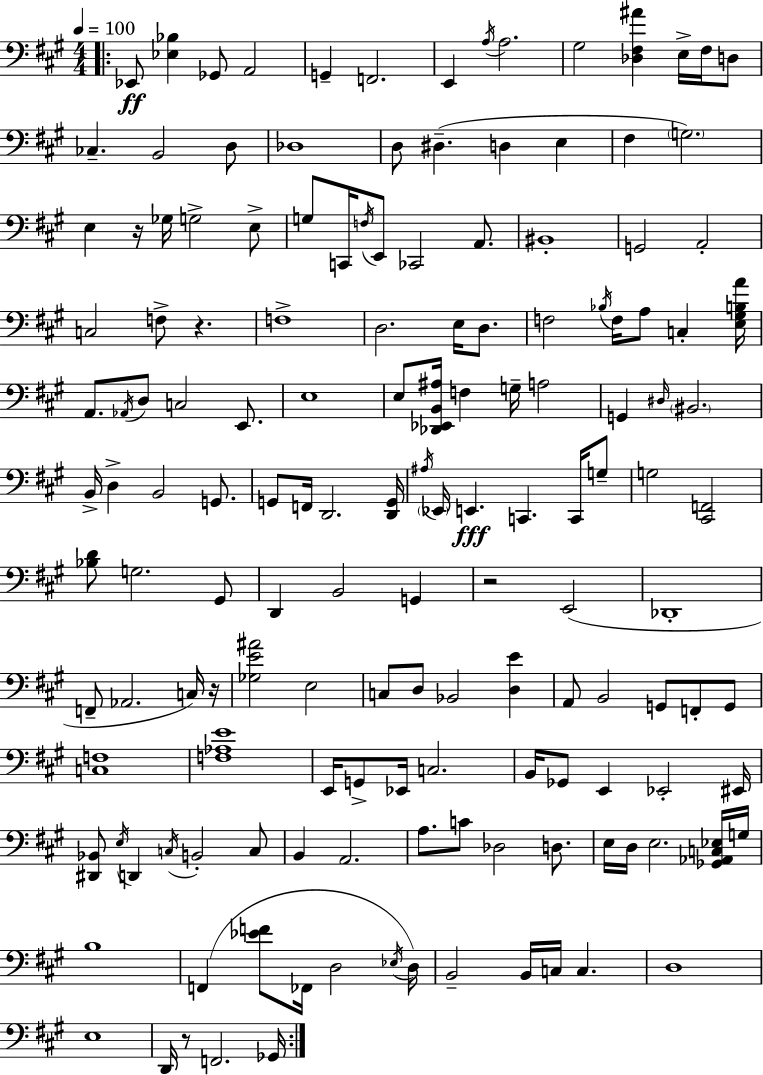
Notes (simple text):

Eb2/e [Eb3,Bb3]/q Gb2/e A2/h G2/q F2/h. E2/q {A3/s} A3/h. G#3/h [Db3,F#3,A#4]/q E3/s F#3/s D3/e Cb3/q. B2/h D3/e Db3/w D3/e D#3/q. D3/q E3/q F#3/q G3/h. E3/q R/s Gb3/s G3/h E3/e G3/e C2/s {F3/s} E2/e Cb2/h A2/e. B#2/w G2/h A2/h C3/h F3/e R/q. F3/w D3/h. E3/s D3/e. F3/h {Bb3/s} F3/s A3/e C3/q [E3,G#3,B3,A4]/s A2/e. {Ab2/s} D3/e C3/h E2/e. E3/w E3/e [Db2,Eb2,B2,A#3]/s F3/q G3/s A3/h G2/q {D#3/s} B#2/h. B2/s D3/q B2/h G2/e. G2/e F2/s D2/h. [D2,G2]/s {A#3/s} Eb2/s E2/q. C2/q. C2/s G3/e G3/h [C#2,F2]/h [Bb3,D4]/e G3/h. G#2/e D2/q B2/h G2/q R/h E2/h Db2/w F2/e Ab2/h. C3/s R/s [Gb3,E4,A#4]/h E3/h C3/e D3/e Bb2/h [D3,E4]/q A2/e B2/h G2/e F2/e G2/e [C3,F3]/w [F3,Ab3,E4]/w E2/s G2/e Eb2/s C3/h. B2/s Gb2/e E2/q Eb2/h E#2/s [D#2,Bb2]/e {E3/s} D2/q {C3/s} B2/h C3/e B2/q A2/h. A3/e. C4/e Db3/h D3/e. E3/s D3/s E3/h. [Gb2,Ab2,C3,Eb3]/s G3/s B3/w F2/q [Eb4,F4]/e Fb2/s D3/h {Eb3/s} D3/s B2/h B2/s C3/s C3/q. D3/w E3/w D2/s R/e F2/h. Gb2/s